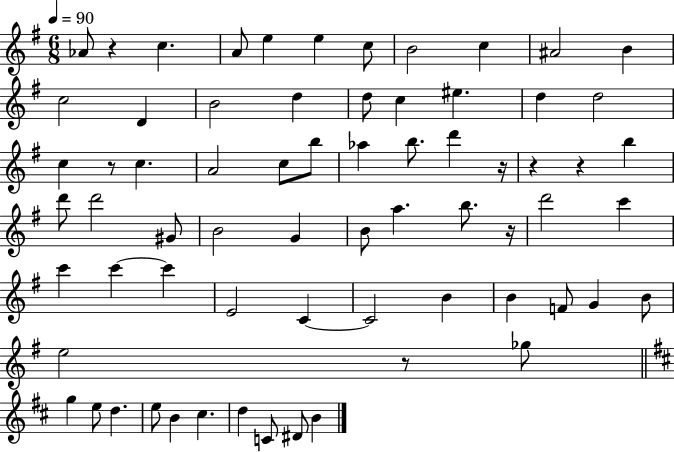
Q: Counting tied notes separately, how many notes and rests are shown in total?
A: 68